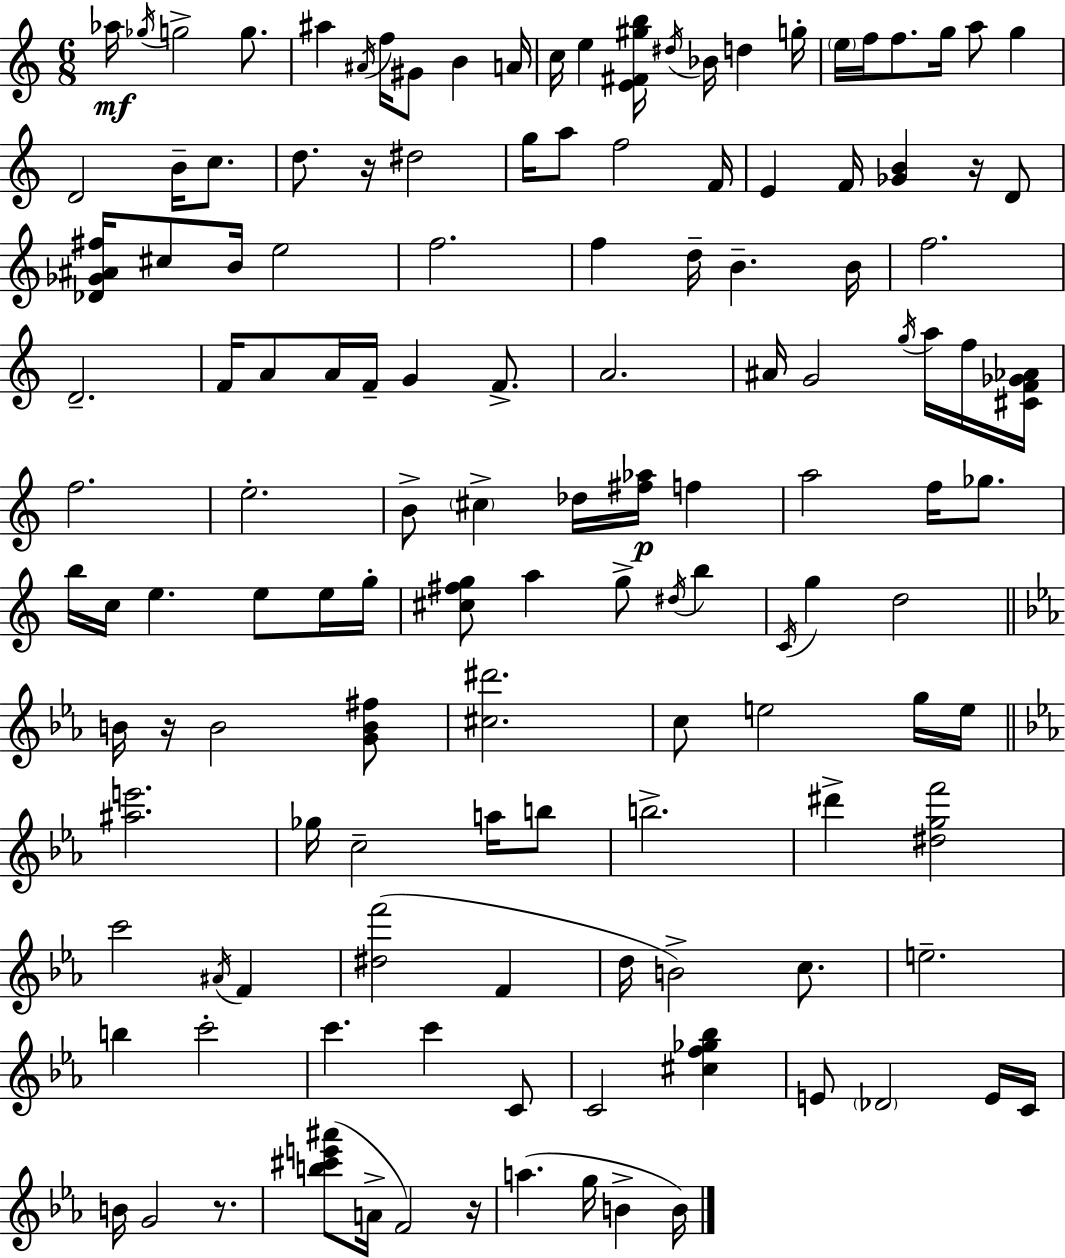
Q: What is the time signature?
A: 6/8